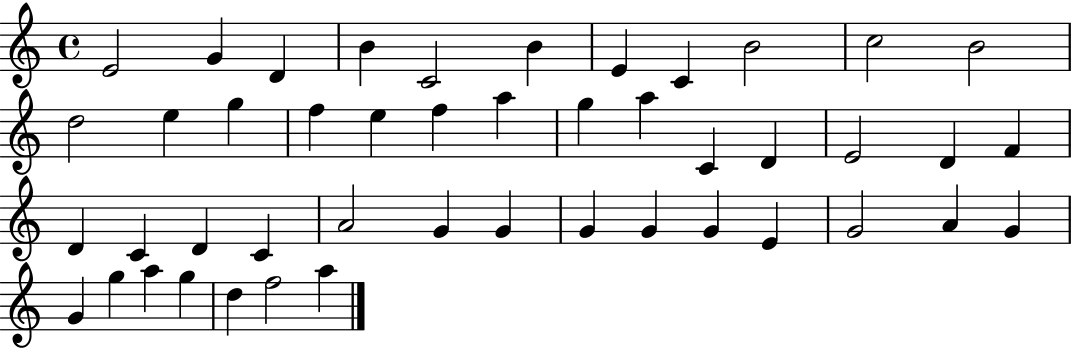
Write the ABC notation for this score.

X:1
T:
M:C
L:1/8
K:C
E4 G2 D2 | B2 C4 B2 | E2 C2 B4 | c4 B4 |
d4 e2 g2 | f2 e2 f2 a2 | g2 a2 C2 D2 | E4 D2 F2 |
D2 C2 D2 C2 | A4 G2 G2 | G2 G2 G2 E2 | G4 A2 G2 |
G2 g2 a2 g2 | d2 f4 a2 |]